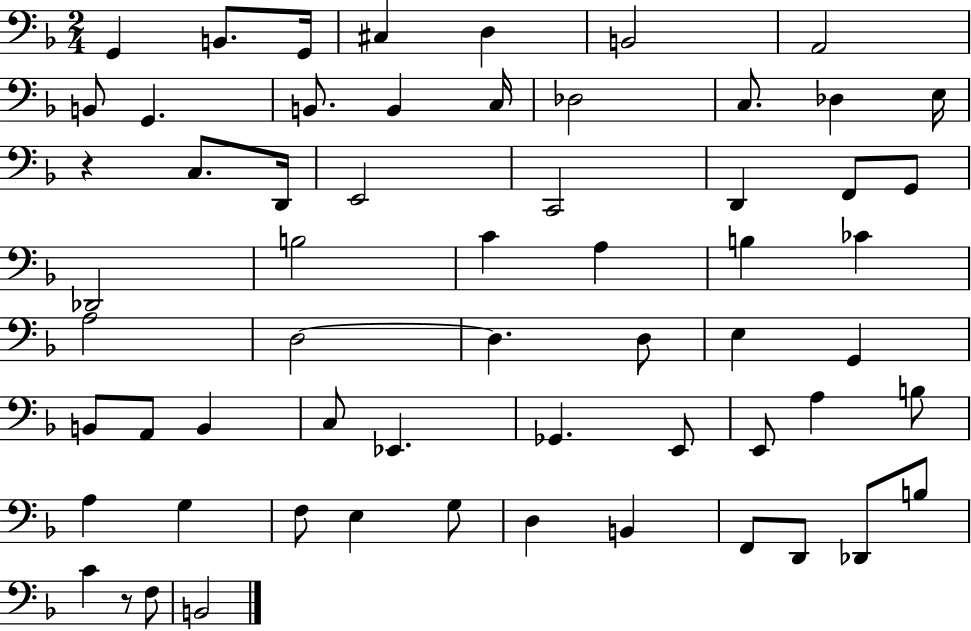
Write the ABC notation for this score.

X:1
T:
M:2/4
L:1/8
K:F clef=bass
G,,2 =B,,3/2 G,,/2 | ^C,2 D,2 | =B,,4 | A,,4 |
=B,, G,,3 | =B,,3/2 =B,,2 C,/2 | _D,4 | C,3/2 _D,2 E,/2 |
z2 C,3/2 D,,/2 | E,,4 | C,,4 | D,,2 F,, G,, |
_D,,4 | =B,4 | C2 A,2 | =B,2 _C2 |
A,4 | D,4- | D,3 D, | E,2 G,,2 |
=B,, A,, =B,,2 | C, _E,,3 | _G,,3 E,, | E,, A,2 =B, |
A,2 G,2 | F, E,2 G, | D,2 =B,,2 | F,, D,, _D,, =B, |
C2 z F, | =B,,4 |]